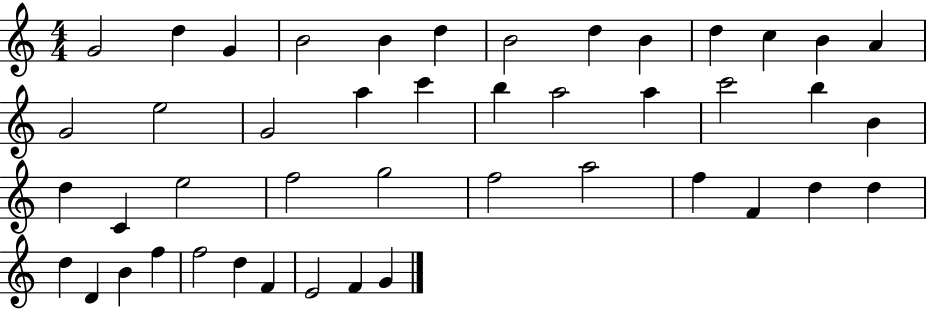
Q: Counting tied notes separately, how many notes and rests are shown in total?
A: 45